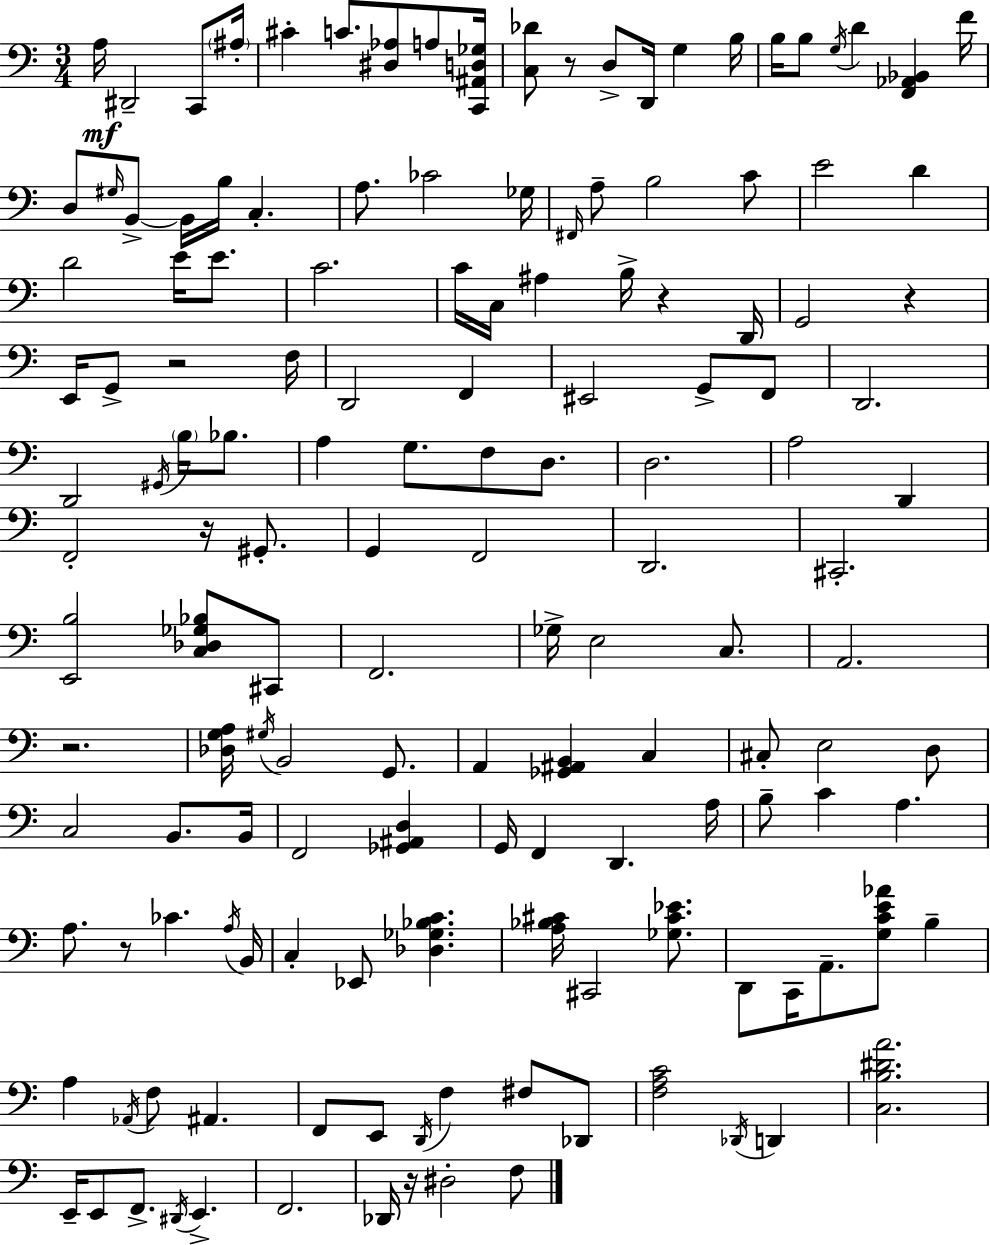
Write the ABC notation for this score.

X:1
T:
M:3/4
L:1/8
K:Am clef=bass
!mf!A,/2 !tenuto!^D,,4 C,, .^A,/2 | .^C2 =C3/2 [^D,_A,] =A, [=C,,^A,,=D,_G,]/2 | [C,_D] z !accent!=D, =D,,/2 G,2 B,/2 | B,/2 B, {/G,/2} D2 [F,,_A,,_B,,]2 F/2 |
D, {^G,/2} !accent!B,,- B,,/2 B,/2 .C,3 | A,3/2 _C4 _G,/2 | {^F,,/2} !tenuto!A, B,4 C | E4 D2 |
D4 E/2 E3/2 | C6 | C/2 C,/2 ^A,2 !accent!B,/2 z2 D,,/2 | G,,4 z2 |
E,,/2 !accent!G,, z4 F,/2 | D,,4 F,,2 | ^E,,4 !accent!G,, F,, | D,,6 |
D,,4 {/^G,,/2} B,/2 _B,3/2 | A,2 G,3/2 F, D,3/2 | D,6 | A,4 D,,2 |
.F,,4 z/2 .^G,,3/2 | G,,2 F,,4 | D,,6 | .^C,,6 |
[E,,B,]4 [C,_D,_G,_B,] ^C,, | F,,6 | !accent!_G,/2 E,4 C,3/2 | A,,6 |
z6 | [_D,G,A,]/2 {/^G,/2} B,,4 =G,,3/2 | A,,2 [_G,,^A,,B,,]2 C,2 | .^C, E,4 D, |
C,4 B,,3/2 B,,/2 | F,,4 [_G,,^A,,D,]2 | G,,/2 F,,2 D,,3 A,/2 | !tenuto!B, C2 A,3 |
A,3/2 z _C3 {/A,/2} B,,/2 | .C,2 _E,, [_D,_G,_B,C]3 | [A,_B,^C]/2 ^C,,4 [_G,^C_E]3/2 | D,, C,,/2 !tenuto!A,,3/2 [G,CE_A] !tenuto!B,2 |
A,2 {/_A,,/2} F, ^A,,3 | F,, E,, {/D,,/2} F,2 ^F, _D,, | [F,A,C]4 {/_D,,/2} =D,,2 | [C,B,^DA]6 |
!tenuto!E,,/2 E,, !accent!F,,3/2 {/^D,,/2} !accent!E,,3 | F,,6 | _D,,/2 z/2 .^D,4 F, |]